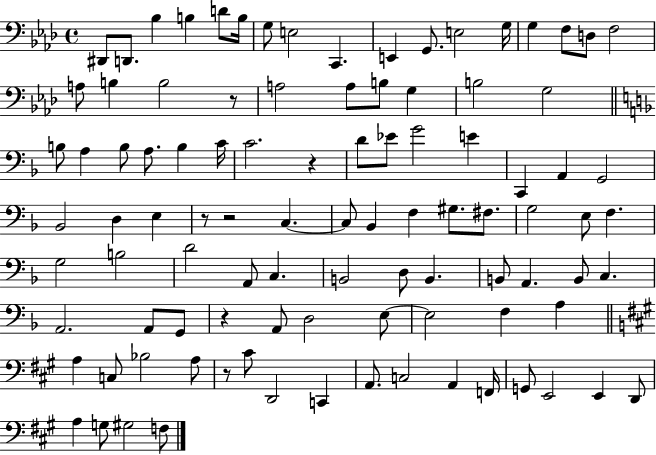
{
  \clef bass
  \time 4/4
  \defaultTimeSignature
  \key aes \major
  dis,8 d,8. bes4 b4 d'8 b16 | g8 e2 c,4. | e,4 g,8. e2 g16 | g4 f8 d8 f2 | \break a8 b4 b2 r8 | a2 a8 b8 g4 | b2 g2 | \bar "||" \break \key f \major b8 a4 b8 a8. b4 c'16 | c'2. r4 | d'8 ees'8 g'2 e'4 | c,4 a,4 g,2 | \break bes,2 d4 e4 | r8 r2 c4.~ | c8 bes,4 f4 gis8. fis8. | g2 e8 f4. | \break g2 b2 | d'2 a,8 c4. | b,2 d8 b,4. | b,8 a,4. b,8 c4. | \break a,2. a,8 g,8 | r4 a,8 d2 e8~ | e2 f4 a4 | \bar "||" \break \key a \major a4 c8 bes2 a8 | r8 cis'8 d,2 c,4 | a,8. c2 a,4 f,16 | g,8 e,2 e,4 d,8 | \break a4 g8 gis2 f8 | \bar "|."
}